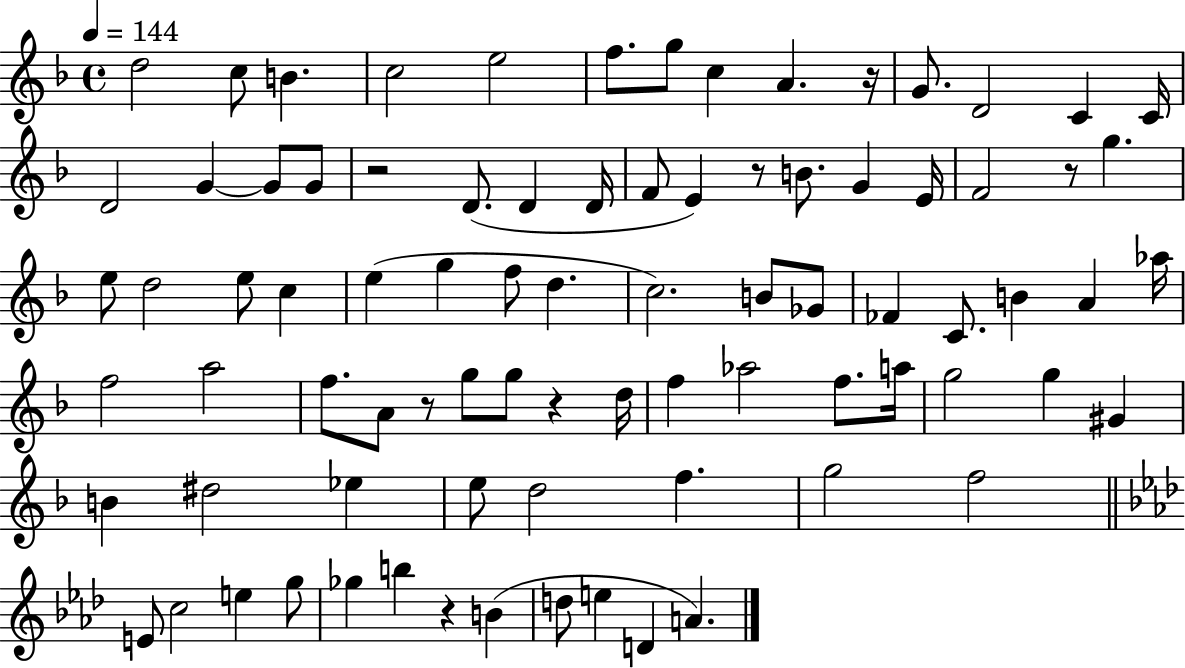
D5/h C5/e B4/q. C5/h E5/h F5/e. G5/e C5/q A4/q. R/s G4/e. D4/h C4/q C4/s D4/h G4/q G4/e G4/e R/h D4/e. D4/q D4/s F4/e E4/q R/e B4/e. G4/q E4/s F4/h R/e G5/q. E5/e D5/h E5/e C5/q E5/q G5/q F5/e D5/q. C5/h. B4/e Gb4/e Fb4/q C4/e. B4/q A4/q Ab5/s F5/h A5/h F5/e. A4/e R/e G5/e G5/e R/q D5/s F5/q Ab5/h F5/e. A5/s G5/h G5/q G#4/q B4/q D#5/h Eb5/q E5/e D5/h F5/q. G5/h F5/h E4/e C5/h E5/q G5/e Gb5/q B5/q R/q B4/q D5/e E5/q D4/q A4/q.